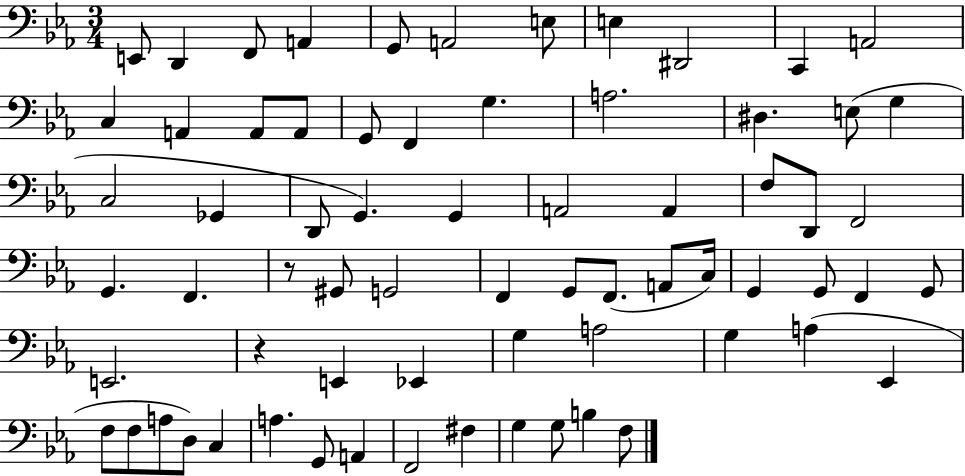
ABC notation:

X:1
T:
M:3/4
L:1/8
K:Eb clef=bass
=E,, D,,2 F,, =A,,2 | G,, =A,,4 =E, | =E,2 ^D,,4 | C,,2 =A,,4 |
C,2 =A,,2 =A,, =A,, | G,, F,,2 G,3 | =A,6 | ^D,3 (=E, G,2 |
C,4 _G,,2 | D,, G,,3) G,,2 | =A,,4 =A,,2 | F, D,, F,,4 |
G,,3 F,,3 | z ^G,, =G,,4 | F,,2 G,, (F,,3/2 =A,, C,/2) | G,,2 G,, F,,2 G,, |
=E,,6 | z2 =E,,2 _E,,2 | G,2 =A,4 | G,2 (=A,2 E,,2 |
F, F, =A, D,) C,2 | =A,3 G,, =A,,2 | F,,4 ^F,2 | G,2 G, =B,2 F, |]